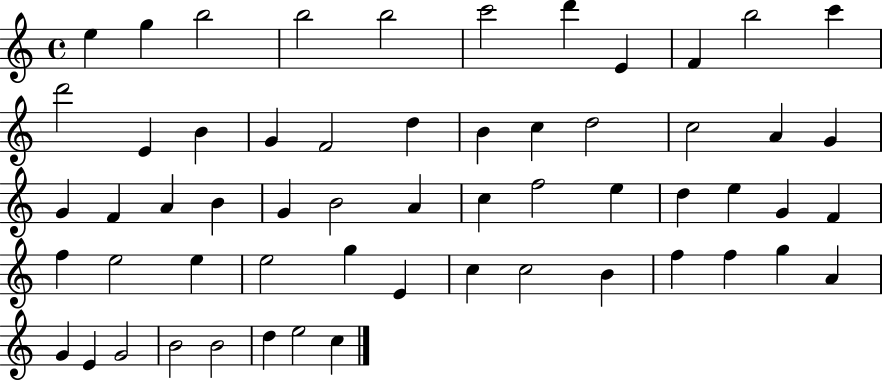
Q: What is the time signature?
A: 4/4